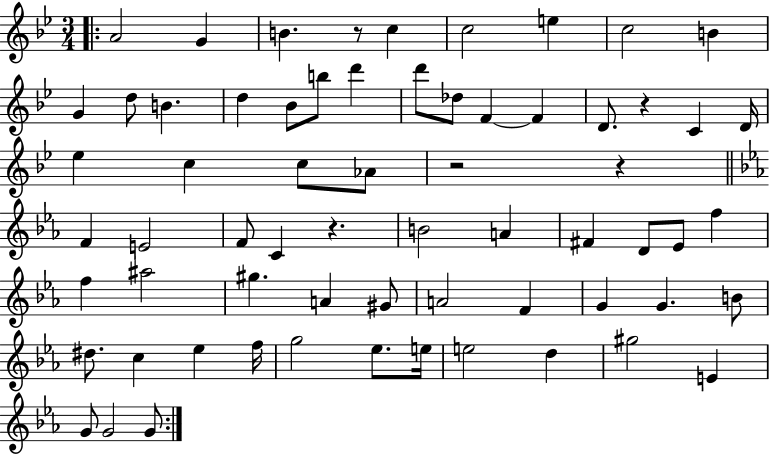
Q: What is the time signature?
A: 3/4